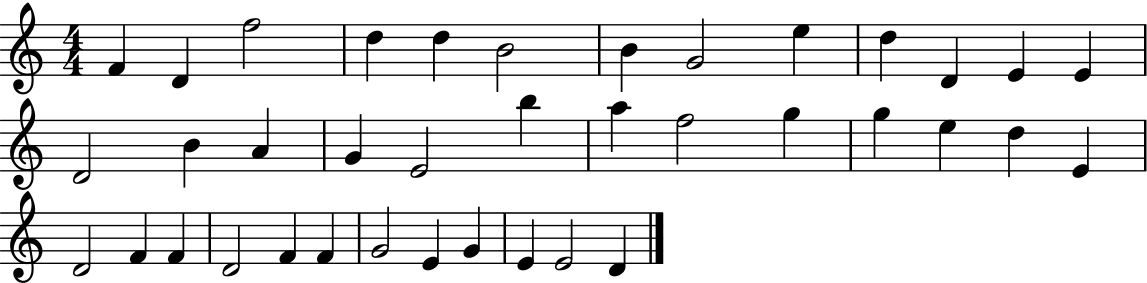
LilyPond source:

{
  \clef treble
  \numericTimeSignature
  \time 4/4
  \key c \major
  f'4 d'4 f''2 | d''4 d''4 b'2 | b'4 g'2 e''4 | d''4 d'4 e'4 e'4 | \break d'2 b'4 a'4 | g'4 e'2 b''4 | a''4 f''2 g''4 | g''4 e''4 d''4 e'4 | \break d'2 f'4 f'4 | d'2 f'4 f'4 | g'2 e'4 g'4 | e'4 e'2 d'4 | \break \bar "|."
}